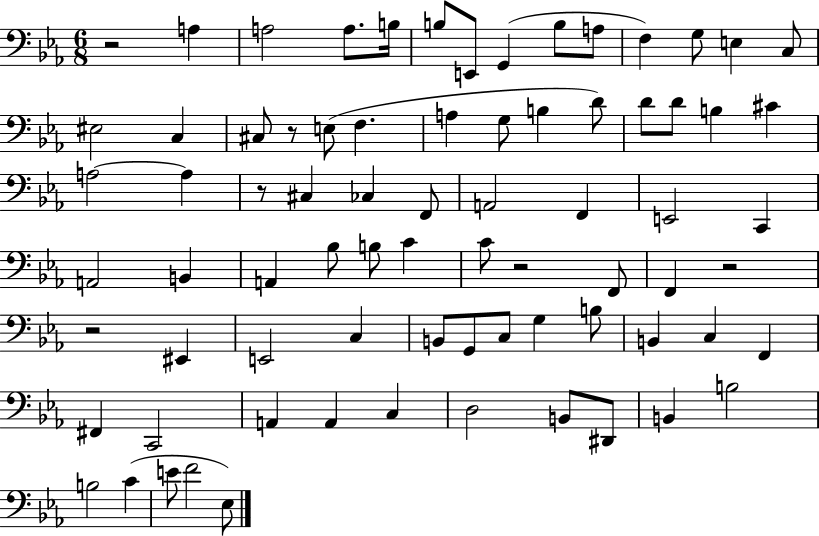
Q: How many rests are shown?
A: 6